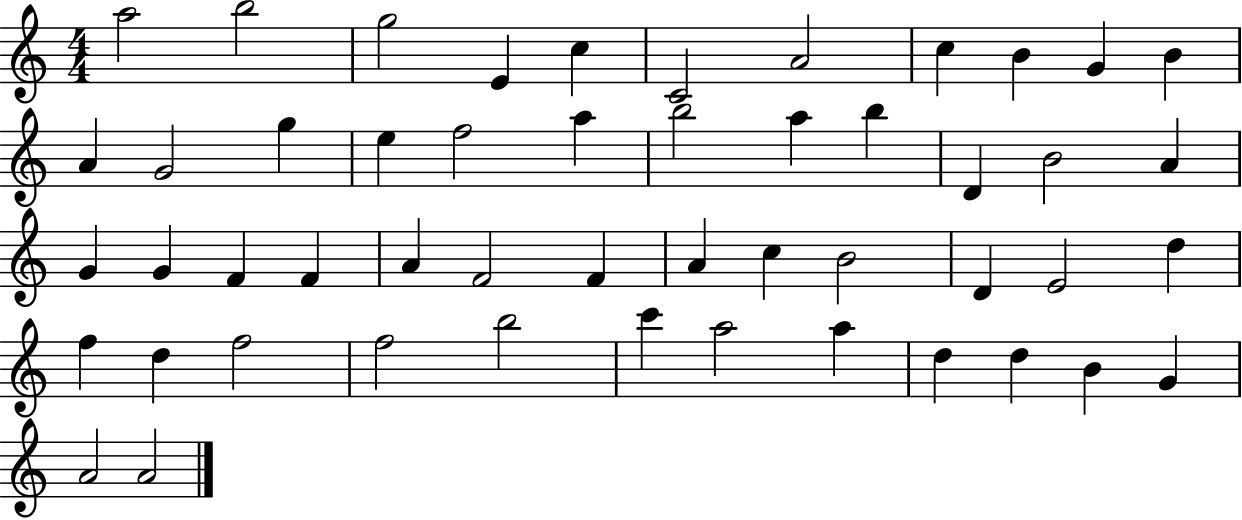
{
  \clef treble
  \numericTimeSignature
  \time 4/4
  \key c \major
  a''2 b''2 | g''2 e'4 c''4 | c'2 a'2 | c''4 b'4 g'4 b'4 | \break a'4 g'2 g''4 | e''4 f''2 a''4 | b''2 a''4 b''4 | d'4 b'2 a'4 | \break g'4 g'4 f'4 f'4 | a'4 f'2 f'4 | a'4 c''4 b'2 | d'4 e'2 d''4 | \break f''4 d''4 f''2 | f''2 b''2 | c'''4 a''2 a''4 | d''4 d''4 b'4 g'4 | \break a'2 a'2 | \bar "|."
}